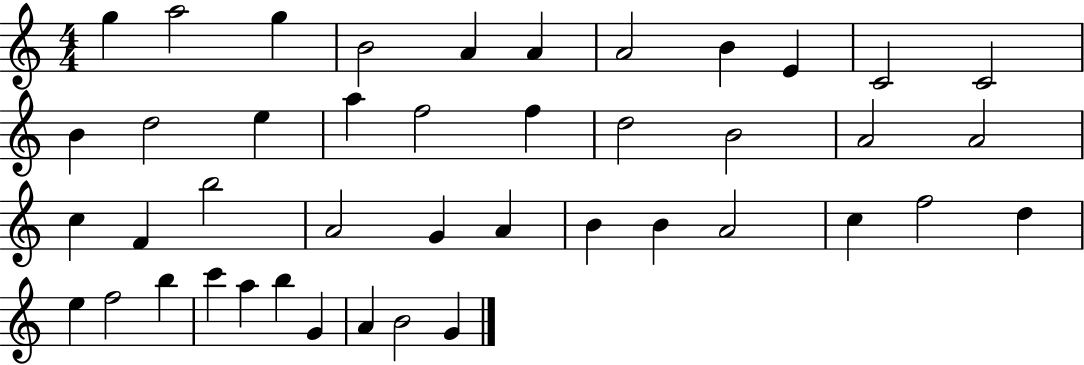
{
  \clef treble
  \numericTimeSignature
  \time 4/4
  \key c \major
  g''4 a''2 g''4 | b'2 a'4 a'4 | a'2 b'4 e'4 | c'2 c'2 | \break b'4 d''2 e''4 | a''4 f''2 f''4 | d''2 b'2 | a'2 a'2 | \break c''4 f'4 b''2 | a'2 g'4 a'4 | b'4 b'4 a'2 | c''4 f''2 d''4 | \break e''4 f''2 b''4 | c'''4 a''4 b''4 g'4 | a'4 b'2 g'4 | \bar "|."
}